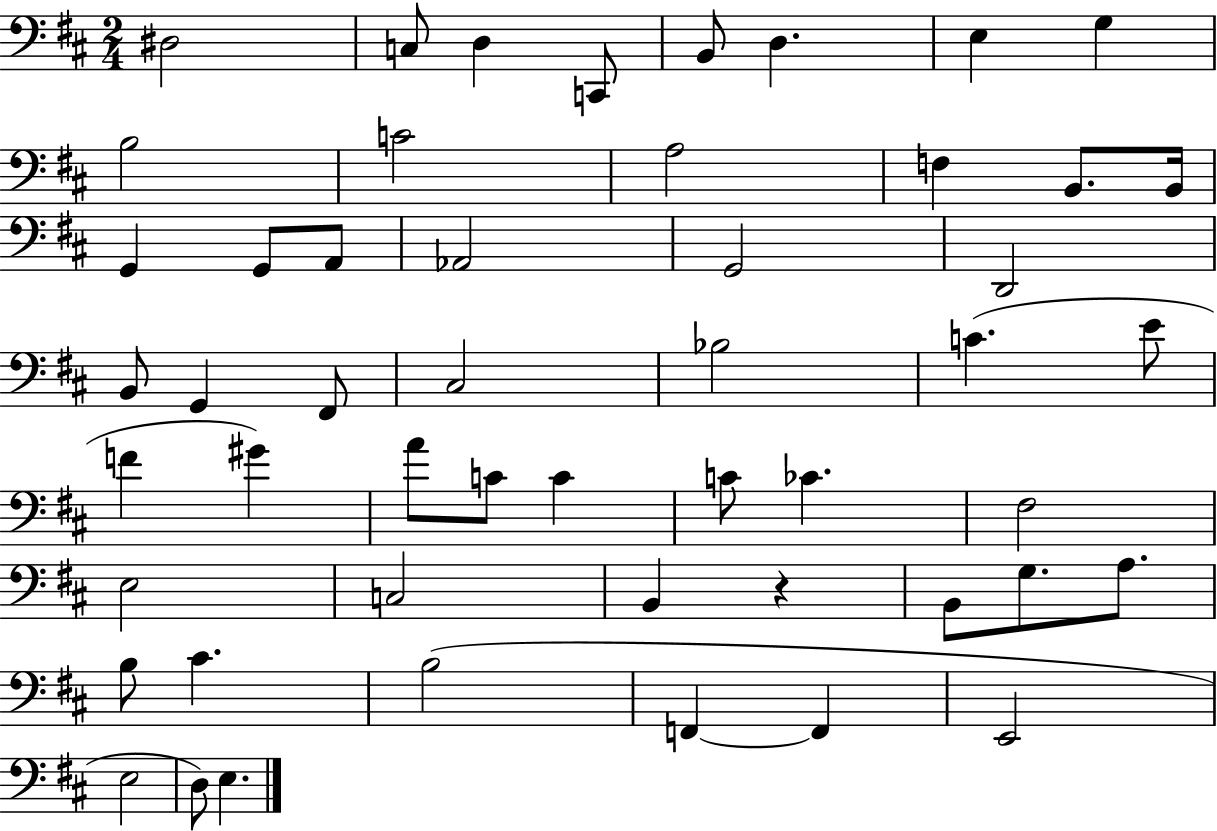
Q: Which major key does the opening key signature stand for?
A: D major